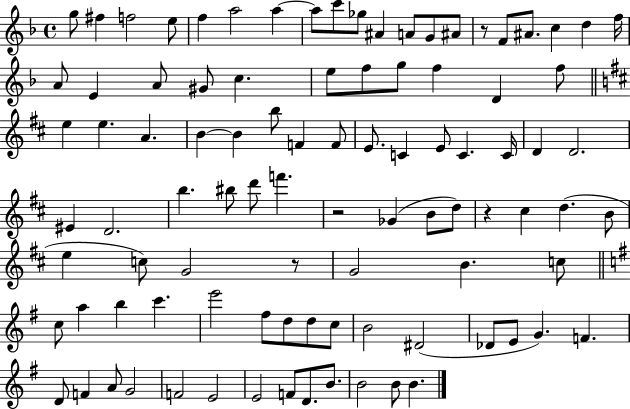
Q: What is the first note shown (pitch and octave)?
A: G5